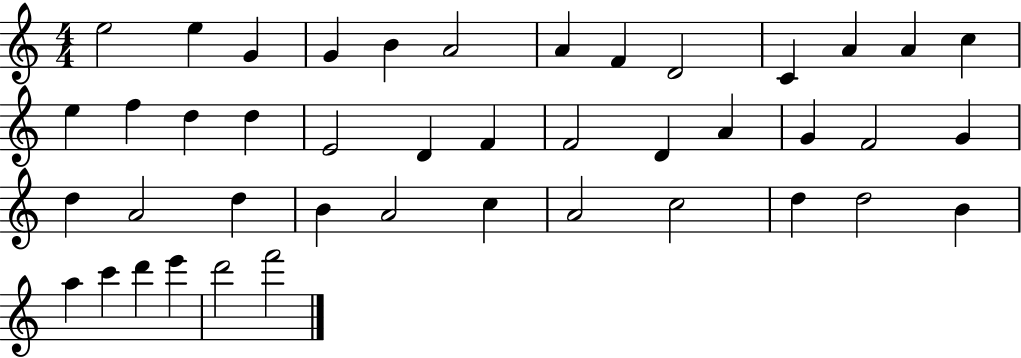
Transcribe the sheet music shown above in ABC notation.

X:1
T:
M:4/4
L:1/8
K:C
e4 e2 G2 | G2 B2 A4 | A2 F2 D4 | C2 A2 A2 c2 |
e2 f2 d2 d2 | E4 D2 F2 | F4 D2 A2 | G2 F4 G2 |
d2 A4 d2 | B2 A4 c2 | A4 c4 | d2 d4 B2 |
a2 c'2 d'2 e'2 | d'4 f'4 |]